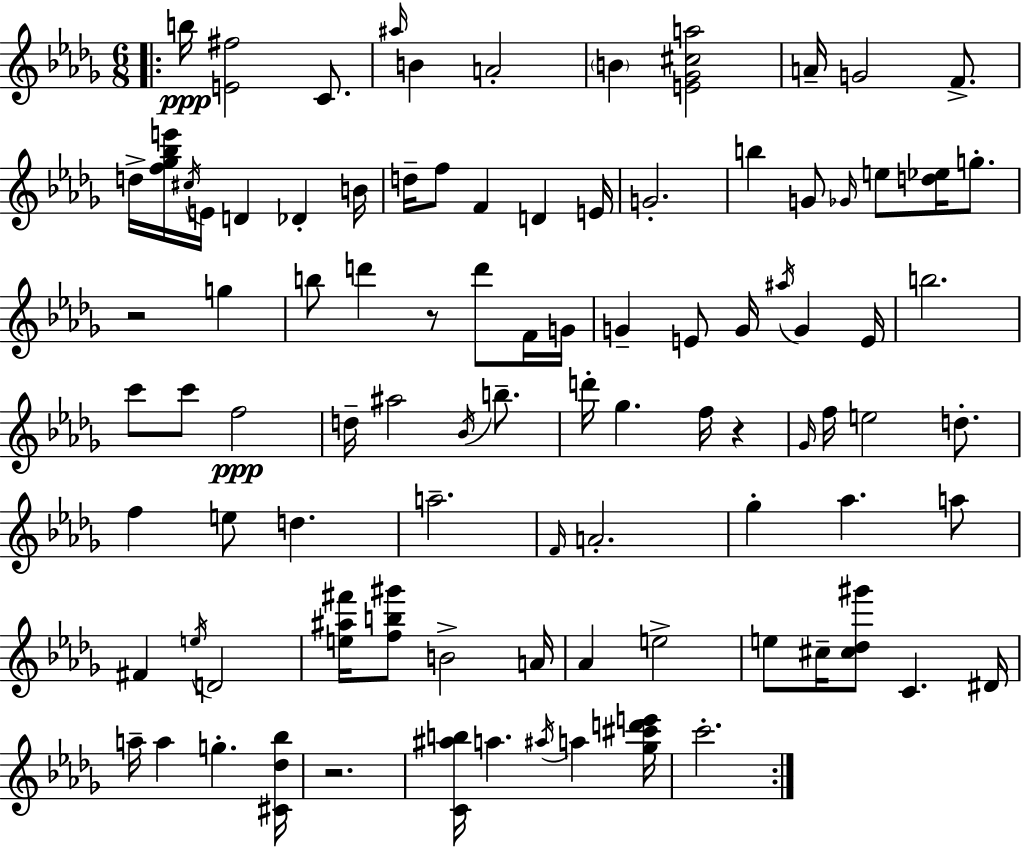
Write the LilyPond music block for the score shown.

{
  \clef treble
  \numericTimeSignature
  \time 6/8
  \key bes \minor
  \repeat volta 2 { \bar ".|:" b''16\ppp <e' fis''>2 c'8. | \grace { ais''16 } b'4 a'2-. | \parenthesize b'4 <e' ges' cis'' a''>2 | a'16-- g'2 f'8.-> | \break d''16-> <f'' ges'' bes'' e'''>16 \acciaccatura { cis''16 } e'16 d'4 des'4-. b'16 | d''16-- f''8 f'4 d'4 e'16 | g'2.-. | b''4 g'8 \grace { ges'16 } e''8 <d'' ees''>16 g''8.-. | \break r2 g''4 | b''8 d'''4 r8 d'''8 f'16 g'16 | g'4-- e'8 g'16 \acciaccatura { ais''16 } g'4 e'16 | b''2. | \break c'''8 c'''8 f''2\ppp | d''16-- ais''2 \acciaccatura { bes'16 } b''8.-- | d'''16-. ges''4. f''16 r4 | \grace { ges'16 } f''16 e''2 d''8.-. | \break f''4 e''8 d''4. | a''2.-- | \grace { f'16 } a'2.-. | ges''4-. aes''4. a''8 | \break fis'4 \acciaccatura { e''16 } d'2 | <e'' ais'' fis'''>16 <f'' b'' gis'''>8 b'2-> a'16 | aes'4 e''2-> | e''8 cis''16-- <cis'' des'' gis'''>8 c'4. dis'16 | \break a''16-- a''4 g''4.-. <cis' des'' bes''>16 | r2. | <c' ais'' b''>16 a''4. \acciaccatura { ais''16 } a''4 <ges'' cis''' d''' e'''>16 | c'''2.-. | \break }
}